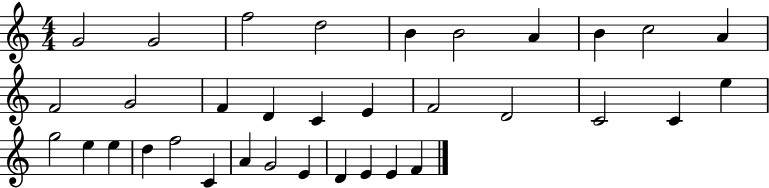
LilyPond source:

{
  \clef treble
  \numericTimeSignature
  \time 4/4
  \key c \major
  g'2 g'2 | f''2 d''2 | b'4 b'2 a'4 | b'4 c''2 a'4 | \break f'2 g'2 | f'4 d'4 c'4 e'4 | f'2 d'2 | c'2 c'4 e''4 | \break g''2 e''4 e''4 | d''4 f''2 c'4 | a'4 g'2 e'4 | d'4 e'4 e'4 f'4 | \break \bar "|."
}